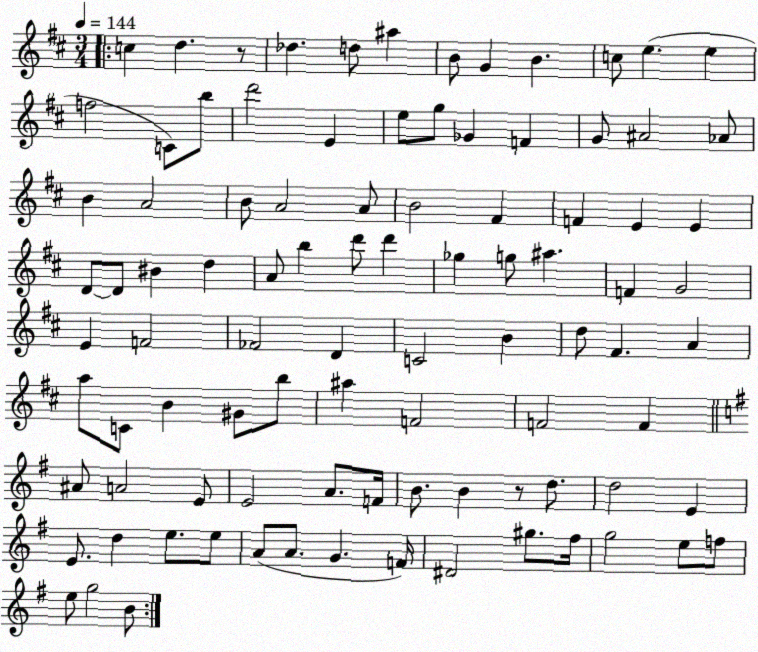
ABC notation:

X:1
T:
M:3/4
L:1/8
Q:1/4=144
K:D
|: =c2 d3 z | _d3 =d ^a2 | B G2 B3 | =c (e3 e2 |
=f4 =C) b | d'4 E2 | e g _G2 =F2 | G ^A4 _A |
B2 A4 | B A4 A | B4 F2 | =F2 E2 E2 |
D- D ^B2 d2 | A b2 d' d'2 | _g2 =g ^a3 | =F2 G4 |
E2 =F4 | _F4 D2 | =C4 B2 | d F3 A2 |
a =C B2 ^G b | ^a2 =F4 | =F4 =F2 ||
K:G
^A =A4 E | E4 A3/2 =F/2 | B3/2 B2 z d3/2 | d4 E2 |
E3/2 d2 e3/2 e | (A A3/2 G3 =F/2) | ^D4 ^g3/2 f/2 | g4 e =f |
e g4 B :|